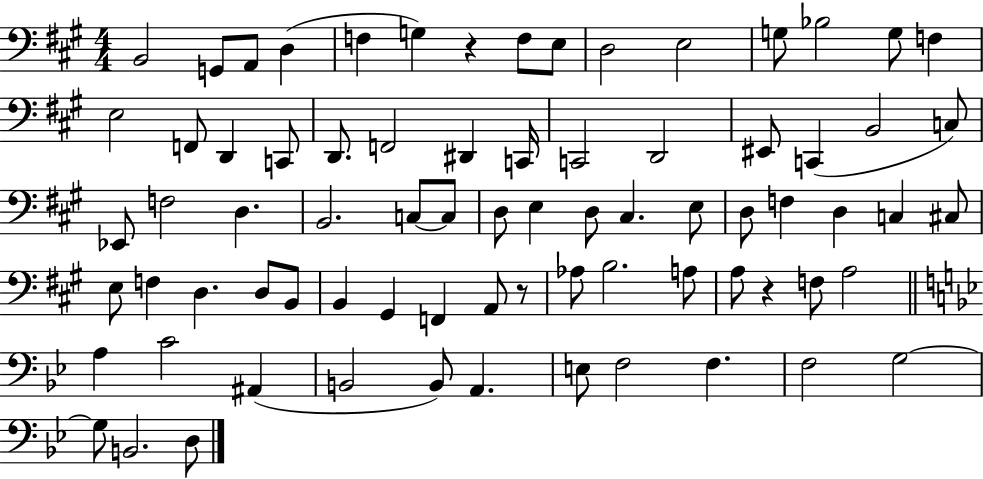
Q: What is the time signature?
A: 4/4